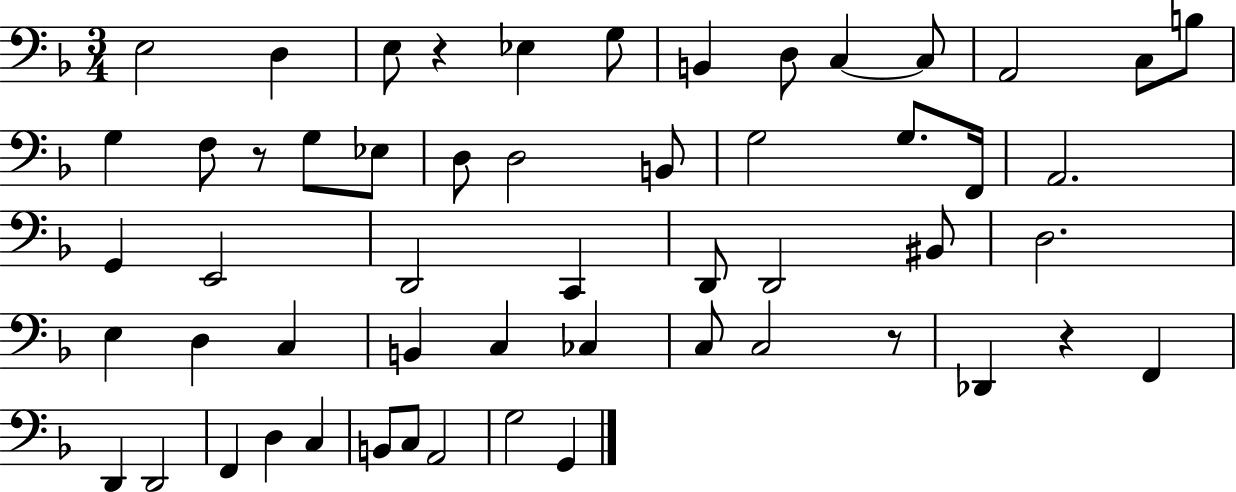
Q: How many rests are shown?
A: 4